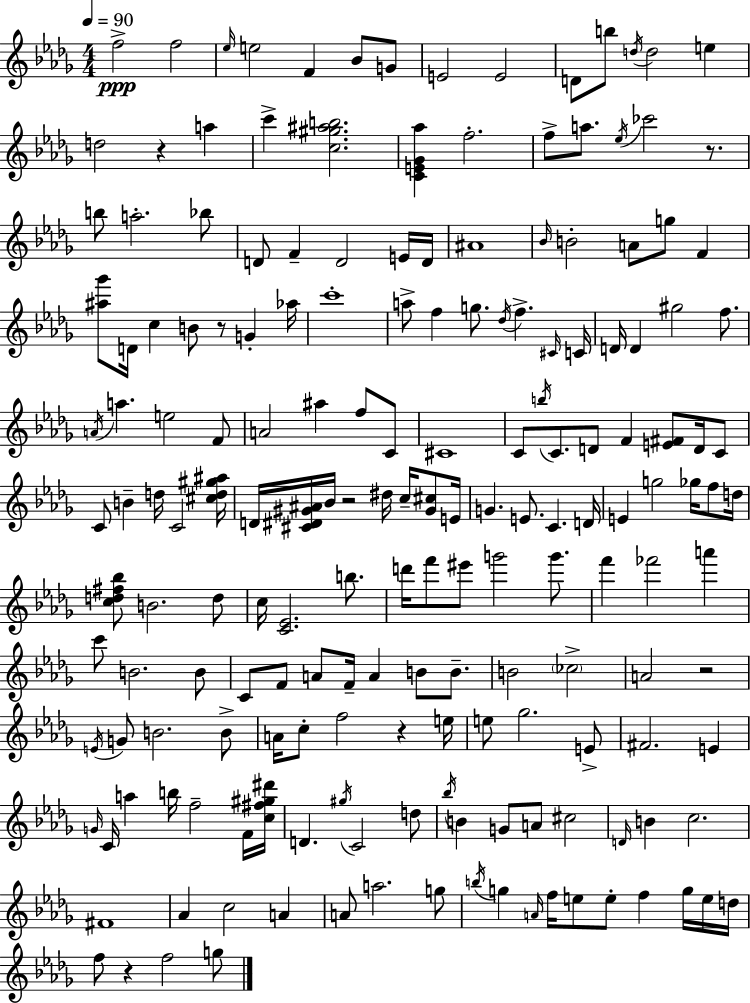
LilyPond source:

{
  \clef treble
  \numericTimeSignature
  \time 4/4
  \key bes \minor
  \tempo 4 = 90
  f''2->\ppp f''2 | \grace { ees''16 } e''2 f'4 bes'8 g'8 | e'2 e'2 | d'8 b''8 \acciaccatura { d''16 } d''2 e''4 | \break d''2 r4 a''4 | c'''4-> <c'' gis'' ais'' b''>2. | <c' e' ges' aes''>4 f''2.-. | f''8-> a''8. \acciaccatura { ees''16 } ces'''2 r8. | \break b''8 a''2.-. bes''8 | d'8 f'4-- d'2 e'16 d'16 | ais'1 | \grace { bes'16 } b'2-. a'8 g''8 f'4 | \break <ais'' ges'''>8 d'16 c''4 b'8 r8 g'4-. aes''16 | c'''1-. | a''8-> f''4 g''8. \acciaccatura { des''16 } f''4.-> \grace { cis'16 } c'16 | d'16 d'4 gis''2 f''8. | \break \acciaccatura { a'16 } a''4. e''2 f'8 | a'2 ais''4 f''8 c'8 | cis'1 | c'8 \acciaccatura { b''16 } c'8. d'8 f'4 <e' fis'>8 d'16 c'8 | \break c'8 b'4-- d''16 c'2 <cis'' d'' gis'' ais''>16 | d'16 <cis' dis' gis' ais'>16 bes'16 r2 dis''16 c''16-- <gis' cis''>8 e'16 | g'4. e'8. c'4. d'16 | e'4 g''2 ges''16 f''8 d''16 | \break <c'' d'' fis'' bes''>8 b'2. d''8 | c''16 <c' ees'>2. b''8. | d'''16 f'''8 eis'''8 g'''2 g'''8. | f'''4 fes'''2 a'''4 | \break c'''8 b'2. b'8 | c'8 f'8 a'8 f'16-- a'4 b'8 b'8.-- | b'2 \parenthesize ces''2-> | a'2 r2 | \break \acciaccatura { e'16 } g'8 b'2. b'8-> | a'16 c''8-. f''2 r4 e''16 | e''8 ges''2. e'8-> | fis'2. e'4 | \break \grace { g'16 } c'16 a''4 b''16 f''2-- f'16 <c'' fis'' gis'' dis'''>16 | d'4. \acciaccatura { gis''16 } c'2 d''8 | \acciaccatura { bes''16 } b'4 g'8 a'8 cis''2 | \grace { d'16 } b'4 c''2. | \break fis'1 | aes'4 c''2 a'4 | a'8 a''2. g''8 | \acciaccatura { b''16 } g''4 \grace { a'16 } f''16 e''8 e''8-. f''4 g''16 e''16 d''16 | \break f''8 r4 f''2 g''8 | \bar "|."
}